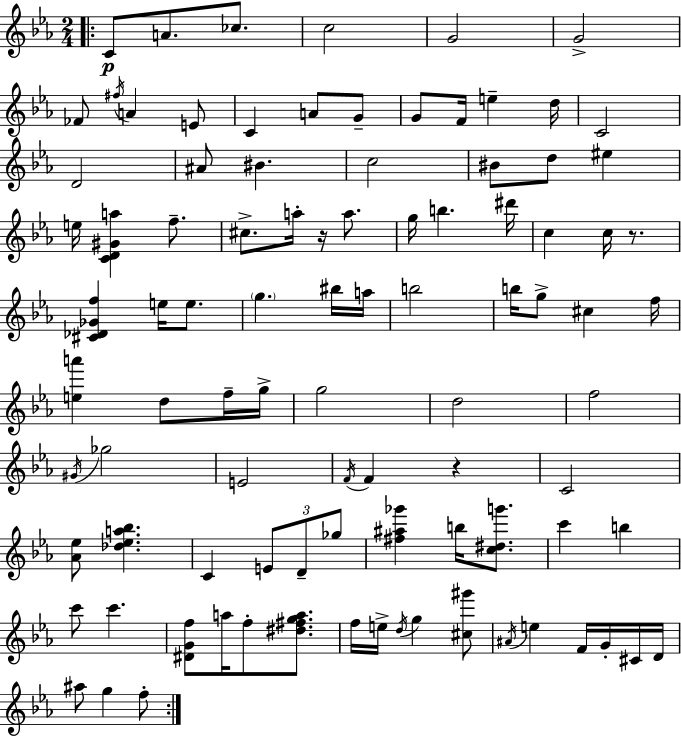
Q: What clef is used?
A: treble